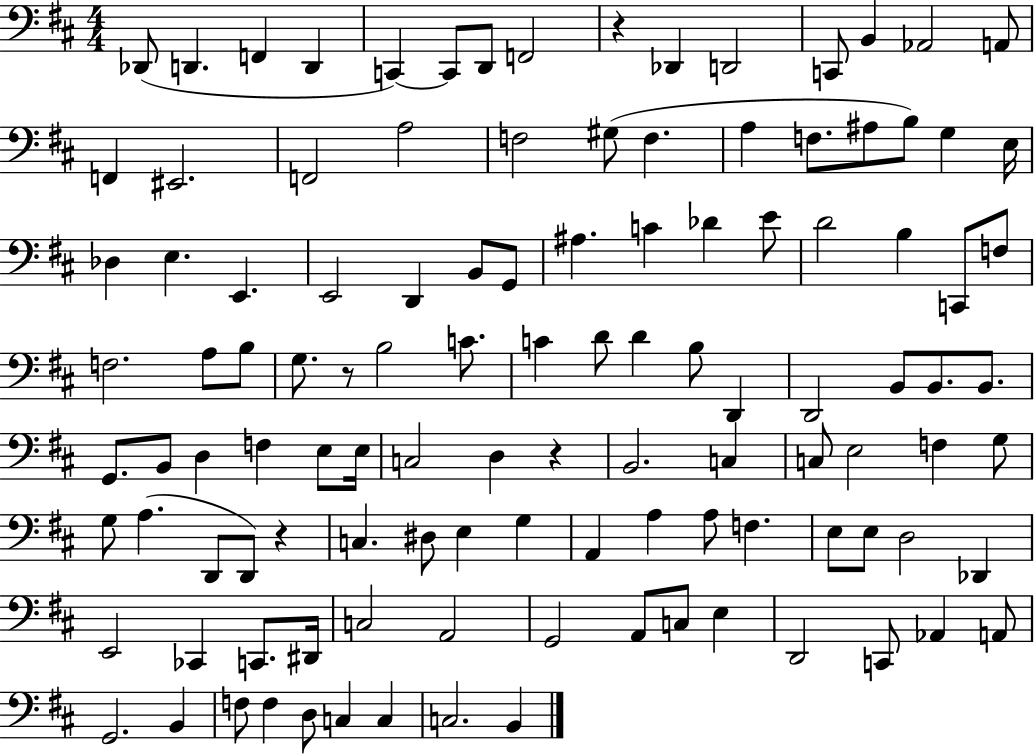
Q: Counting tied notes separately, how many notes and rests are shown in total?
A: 114